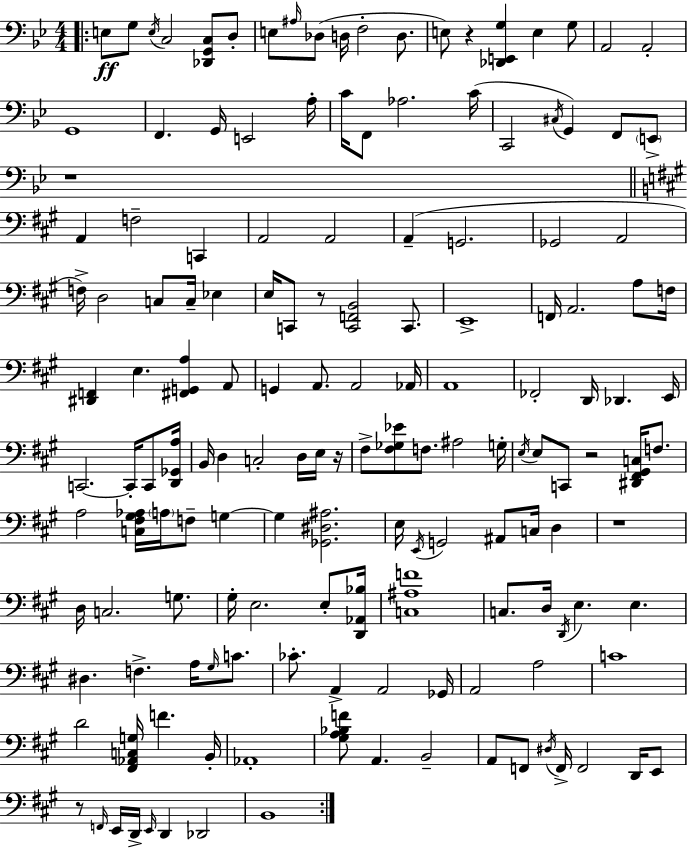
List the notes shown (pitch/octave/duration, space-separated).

E3/e G3/e {E3/s} C3/h [Db2,G2,C3]/e D3/e E3/e {A#3/s} Db3/e D3/s F3/h D3/e. E3/e R/q [Db2,E2,G3]/q E3/q G3/e A2/h A2/h G2/w F2/q. G2/s E2/h A3/s C4/s F2/e Ab3/h. C4/s C2/h {C#3/s} G2/q F2/e E2/e R/w A2/q F3/h C2/q A2/h A2/h A2/q G2/h. Gb2/h A2/h F3/s D3/h C3/e C3/s Eb3/q E3/s C2/e R/e [C2,F2,B2]/h C2/e. E2/w F2/s A2/h. A3/e F3/s [D#2,F2]/q E3/q. [F#2,G2,A3]/q A2/e G2/q A2/e. A2/h Ab2/s A2/w Fb2/h D2/s Db2/q. E2/s C2/h. C2/s C2/e [D2,Gb2,A3]/s B2/s D3/q C3/h D3/s E3/s R/s F#3/e [F#3,Gb3,Eb4]/e F3/e. A#3/h G3/s {E3/s} E3/e C2/e R/h [D#2,F#2,G#2,C3]/s F3/e. A3/h [C3,F#3,G#3,Ab3]/s A3/s F3/e G3/q G3/q [Gb2,D#3,A#3]/h. E3/s {E2/s} G2/h A#2/e C3/s D3/q R/w D3/s C3/h. G3/e. G#3/s E3/h. E3/e [D2,Ab2,Bb3]/s [C3,A#3,F4]/w C3/e. D3/s {D2/s} E3/q. E3/q. D#3/q. F3/q. A3/s {G#3/s} C4/e. Cb4/e. A2/q A2/h Gb2/s A2/h A3/h C4/w D4/h [F#2,Ab2,C3,G3]/s F4/q. B2/s Ab2/w [G#3,A3,Bb3,F4]/e A2/q. B2/h A2/e F2/e {D#3/s} F2/s F2/h D2/s E2/e R/e {F2/s} E2/s D2/s {E2/s} D2/q Db2/h B2/w